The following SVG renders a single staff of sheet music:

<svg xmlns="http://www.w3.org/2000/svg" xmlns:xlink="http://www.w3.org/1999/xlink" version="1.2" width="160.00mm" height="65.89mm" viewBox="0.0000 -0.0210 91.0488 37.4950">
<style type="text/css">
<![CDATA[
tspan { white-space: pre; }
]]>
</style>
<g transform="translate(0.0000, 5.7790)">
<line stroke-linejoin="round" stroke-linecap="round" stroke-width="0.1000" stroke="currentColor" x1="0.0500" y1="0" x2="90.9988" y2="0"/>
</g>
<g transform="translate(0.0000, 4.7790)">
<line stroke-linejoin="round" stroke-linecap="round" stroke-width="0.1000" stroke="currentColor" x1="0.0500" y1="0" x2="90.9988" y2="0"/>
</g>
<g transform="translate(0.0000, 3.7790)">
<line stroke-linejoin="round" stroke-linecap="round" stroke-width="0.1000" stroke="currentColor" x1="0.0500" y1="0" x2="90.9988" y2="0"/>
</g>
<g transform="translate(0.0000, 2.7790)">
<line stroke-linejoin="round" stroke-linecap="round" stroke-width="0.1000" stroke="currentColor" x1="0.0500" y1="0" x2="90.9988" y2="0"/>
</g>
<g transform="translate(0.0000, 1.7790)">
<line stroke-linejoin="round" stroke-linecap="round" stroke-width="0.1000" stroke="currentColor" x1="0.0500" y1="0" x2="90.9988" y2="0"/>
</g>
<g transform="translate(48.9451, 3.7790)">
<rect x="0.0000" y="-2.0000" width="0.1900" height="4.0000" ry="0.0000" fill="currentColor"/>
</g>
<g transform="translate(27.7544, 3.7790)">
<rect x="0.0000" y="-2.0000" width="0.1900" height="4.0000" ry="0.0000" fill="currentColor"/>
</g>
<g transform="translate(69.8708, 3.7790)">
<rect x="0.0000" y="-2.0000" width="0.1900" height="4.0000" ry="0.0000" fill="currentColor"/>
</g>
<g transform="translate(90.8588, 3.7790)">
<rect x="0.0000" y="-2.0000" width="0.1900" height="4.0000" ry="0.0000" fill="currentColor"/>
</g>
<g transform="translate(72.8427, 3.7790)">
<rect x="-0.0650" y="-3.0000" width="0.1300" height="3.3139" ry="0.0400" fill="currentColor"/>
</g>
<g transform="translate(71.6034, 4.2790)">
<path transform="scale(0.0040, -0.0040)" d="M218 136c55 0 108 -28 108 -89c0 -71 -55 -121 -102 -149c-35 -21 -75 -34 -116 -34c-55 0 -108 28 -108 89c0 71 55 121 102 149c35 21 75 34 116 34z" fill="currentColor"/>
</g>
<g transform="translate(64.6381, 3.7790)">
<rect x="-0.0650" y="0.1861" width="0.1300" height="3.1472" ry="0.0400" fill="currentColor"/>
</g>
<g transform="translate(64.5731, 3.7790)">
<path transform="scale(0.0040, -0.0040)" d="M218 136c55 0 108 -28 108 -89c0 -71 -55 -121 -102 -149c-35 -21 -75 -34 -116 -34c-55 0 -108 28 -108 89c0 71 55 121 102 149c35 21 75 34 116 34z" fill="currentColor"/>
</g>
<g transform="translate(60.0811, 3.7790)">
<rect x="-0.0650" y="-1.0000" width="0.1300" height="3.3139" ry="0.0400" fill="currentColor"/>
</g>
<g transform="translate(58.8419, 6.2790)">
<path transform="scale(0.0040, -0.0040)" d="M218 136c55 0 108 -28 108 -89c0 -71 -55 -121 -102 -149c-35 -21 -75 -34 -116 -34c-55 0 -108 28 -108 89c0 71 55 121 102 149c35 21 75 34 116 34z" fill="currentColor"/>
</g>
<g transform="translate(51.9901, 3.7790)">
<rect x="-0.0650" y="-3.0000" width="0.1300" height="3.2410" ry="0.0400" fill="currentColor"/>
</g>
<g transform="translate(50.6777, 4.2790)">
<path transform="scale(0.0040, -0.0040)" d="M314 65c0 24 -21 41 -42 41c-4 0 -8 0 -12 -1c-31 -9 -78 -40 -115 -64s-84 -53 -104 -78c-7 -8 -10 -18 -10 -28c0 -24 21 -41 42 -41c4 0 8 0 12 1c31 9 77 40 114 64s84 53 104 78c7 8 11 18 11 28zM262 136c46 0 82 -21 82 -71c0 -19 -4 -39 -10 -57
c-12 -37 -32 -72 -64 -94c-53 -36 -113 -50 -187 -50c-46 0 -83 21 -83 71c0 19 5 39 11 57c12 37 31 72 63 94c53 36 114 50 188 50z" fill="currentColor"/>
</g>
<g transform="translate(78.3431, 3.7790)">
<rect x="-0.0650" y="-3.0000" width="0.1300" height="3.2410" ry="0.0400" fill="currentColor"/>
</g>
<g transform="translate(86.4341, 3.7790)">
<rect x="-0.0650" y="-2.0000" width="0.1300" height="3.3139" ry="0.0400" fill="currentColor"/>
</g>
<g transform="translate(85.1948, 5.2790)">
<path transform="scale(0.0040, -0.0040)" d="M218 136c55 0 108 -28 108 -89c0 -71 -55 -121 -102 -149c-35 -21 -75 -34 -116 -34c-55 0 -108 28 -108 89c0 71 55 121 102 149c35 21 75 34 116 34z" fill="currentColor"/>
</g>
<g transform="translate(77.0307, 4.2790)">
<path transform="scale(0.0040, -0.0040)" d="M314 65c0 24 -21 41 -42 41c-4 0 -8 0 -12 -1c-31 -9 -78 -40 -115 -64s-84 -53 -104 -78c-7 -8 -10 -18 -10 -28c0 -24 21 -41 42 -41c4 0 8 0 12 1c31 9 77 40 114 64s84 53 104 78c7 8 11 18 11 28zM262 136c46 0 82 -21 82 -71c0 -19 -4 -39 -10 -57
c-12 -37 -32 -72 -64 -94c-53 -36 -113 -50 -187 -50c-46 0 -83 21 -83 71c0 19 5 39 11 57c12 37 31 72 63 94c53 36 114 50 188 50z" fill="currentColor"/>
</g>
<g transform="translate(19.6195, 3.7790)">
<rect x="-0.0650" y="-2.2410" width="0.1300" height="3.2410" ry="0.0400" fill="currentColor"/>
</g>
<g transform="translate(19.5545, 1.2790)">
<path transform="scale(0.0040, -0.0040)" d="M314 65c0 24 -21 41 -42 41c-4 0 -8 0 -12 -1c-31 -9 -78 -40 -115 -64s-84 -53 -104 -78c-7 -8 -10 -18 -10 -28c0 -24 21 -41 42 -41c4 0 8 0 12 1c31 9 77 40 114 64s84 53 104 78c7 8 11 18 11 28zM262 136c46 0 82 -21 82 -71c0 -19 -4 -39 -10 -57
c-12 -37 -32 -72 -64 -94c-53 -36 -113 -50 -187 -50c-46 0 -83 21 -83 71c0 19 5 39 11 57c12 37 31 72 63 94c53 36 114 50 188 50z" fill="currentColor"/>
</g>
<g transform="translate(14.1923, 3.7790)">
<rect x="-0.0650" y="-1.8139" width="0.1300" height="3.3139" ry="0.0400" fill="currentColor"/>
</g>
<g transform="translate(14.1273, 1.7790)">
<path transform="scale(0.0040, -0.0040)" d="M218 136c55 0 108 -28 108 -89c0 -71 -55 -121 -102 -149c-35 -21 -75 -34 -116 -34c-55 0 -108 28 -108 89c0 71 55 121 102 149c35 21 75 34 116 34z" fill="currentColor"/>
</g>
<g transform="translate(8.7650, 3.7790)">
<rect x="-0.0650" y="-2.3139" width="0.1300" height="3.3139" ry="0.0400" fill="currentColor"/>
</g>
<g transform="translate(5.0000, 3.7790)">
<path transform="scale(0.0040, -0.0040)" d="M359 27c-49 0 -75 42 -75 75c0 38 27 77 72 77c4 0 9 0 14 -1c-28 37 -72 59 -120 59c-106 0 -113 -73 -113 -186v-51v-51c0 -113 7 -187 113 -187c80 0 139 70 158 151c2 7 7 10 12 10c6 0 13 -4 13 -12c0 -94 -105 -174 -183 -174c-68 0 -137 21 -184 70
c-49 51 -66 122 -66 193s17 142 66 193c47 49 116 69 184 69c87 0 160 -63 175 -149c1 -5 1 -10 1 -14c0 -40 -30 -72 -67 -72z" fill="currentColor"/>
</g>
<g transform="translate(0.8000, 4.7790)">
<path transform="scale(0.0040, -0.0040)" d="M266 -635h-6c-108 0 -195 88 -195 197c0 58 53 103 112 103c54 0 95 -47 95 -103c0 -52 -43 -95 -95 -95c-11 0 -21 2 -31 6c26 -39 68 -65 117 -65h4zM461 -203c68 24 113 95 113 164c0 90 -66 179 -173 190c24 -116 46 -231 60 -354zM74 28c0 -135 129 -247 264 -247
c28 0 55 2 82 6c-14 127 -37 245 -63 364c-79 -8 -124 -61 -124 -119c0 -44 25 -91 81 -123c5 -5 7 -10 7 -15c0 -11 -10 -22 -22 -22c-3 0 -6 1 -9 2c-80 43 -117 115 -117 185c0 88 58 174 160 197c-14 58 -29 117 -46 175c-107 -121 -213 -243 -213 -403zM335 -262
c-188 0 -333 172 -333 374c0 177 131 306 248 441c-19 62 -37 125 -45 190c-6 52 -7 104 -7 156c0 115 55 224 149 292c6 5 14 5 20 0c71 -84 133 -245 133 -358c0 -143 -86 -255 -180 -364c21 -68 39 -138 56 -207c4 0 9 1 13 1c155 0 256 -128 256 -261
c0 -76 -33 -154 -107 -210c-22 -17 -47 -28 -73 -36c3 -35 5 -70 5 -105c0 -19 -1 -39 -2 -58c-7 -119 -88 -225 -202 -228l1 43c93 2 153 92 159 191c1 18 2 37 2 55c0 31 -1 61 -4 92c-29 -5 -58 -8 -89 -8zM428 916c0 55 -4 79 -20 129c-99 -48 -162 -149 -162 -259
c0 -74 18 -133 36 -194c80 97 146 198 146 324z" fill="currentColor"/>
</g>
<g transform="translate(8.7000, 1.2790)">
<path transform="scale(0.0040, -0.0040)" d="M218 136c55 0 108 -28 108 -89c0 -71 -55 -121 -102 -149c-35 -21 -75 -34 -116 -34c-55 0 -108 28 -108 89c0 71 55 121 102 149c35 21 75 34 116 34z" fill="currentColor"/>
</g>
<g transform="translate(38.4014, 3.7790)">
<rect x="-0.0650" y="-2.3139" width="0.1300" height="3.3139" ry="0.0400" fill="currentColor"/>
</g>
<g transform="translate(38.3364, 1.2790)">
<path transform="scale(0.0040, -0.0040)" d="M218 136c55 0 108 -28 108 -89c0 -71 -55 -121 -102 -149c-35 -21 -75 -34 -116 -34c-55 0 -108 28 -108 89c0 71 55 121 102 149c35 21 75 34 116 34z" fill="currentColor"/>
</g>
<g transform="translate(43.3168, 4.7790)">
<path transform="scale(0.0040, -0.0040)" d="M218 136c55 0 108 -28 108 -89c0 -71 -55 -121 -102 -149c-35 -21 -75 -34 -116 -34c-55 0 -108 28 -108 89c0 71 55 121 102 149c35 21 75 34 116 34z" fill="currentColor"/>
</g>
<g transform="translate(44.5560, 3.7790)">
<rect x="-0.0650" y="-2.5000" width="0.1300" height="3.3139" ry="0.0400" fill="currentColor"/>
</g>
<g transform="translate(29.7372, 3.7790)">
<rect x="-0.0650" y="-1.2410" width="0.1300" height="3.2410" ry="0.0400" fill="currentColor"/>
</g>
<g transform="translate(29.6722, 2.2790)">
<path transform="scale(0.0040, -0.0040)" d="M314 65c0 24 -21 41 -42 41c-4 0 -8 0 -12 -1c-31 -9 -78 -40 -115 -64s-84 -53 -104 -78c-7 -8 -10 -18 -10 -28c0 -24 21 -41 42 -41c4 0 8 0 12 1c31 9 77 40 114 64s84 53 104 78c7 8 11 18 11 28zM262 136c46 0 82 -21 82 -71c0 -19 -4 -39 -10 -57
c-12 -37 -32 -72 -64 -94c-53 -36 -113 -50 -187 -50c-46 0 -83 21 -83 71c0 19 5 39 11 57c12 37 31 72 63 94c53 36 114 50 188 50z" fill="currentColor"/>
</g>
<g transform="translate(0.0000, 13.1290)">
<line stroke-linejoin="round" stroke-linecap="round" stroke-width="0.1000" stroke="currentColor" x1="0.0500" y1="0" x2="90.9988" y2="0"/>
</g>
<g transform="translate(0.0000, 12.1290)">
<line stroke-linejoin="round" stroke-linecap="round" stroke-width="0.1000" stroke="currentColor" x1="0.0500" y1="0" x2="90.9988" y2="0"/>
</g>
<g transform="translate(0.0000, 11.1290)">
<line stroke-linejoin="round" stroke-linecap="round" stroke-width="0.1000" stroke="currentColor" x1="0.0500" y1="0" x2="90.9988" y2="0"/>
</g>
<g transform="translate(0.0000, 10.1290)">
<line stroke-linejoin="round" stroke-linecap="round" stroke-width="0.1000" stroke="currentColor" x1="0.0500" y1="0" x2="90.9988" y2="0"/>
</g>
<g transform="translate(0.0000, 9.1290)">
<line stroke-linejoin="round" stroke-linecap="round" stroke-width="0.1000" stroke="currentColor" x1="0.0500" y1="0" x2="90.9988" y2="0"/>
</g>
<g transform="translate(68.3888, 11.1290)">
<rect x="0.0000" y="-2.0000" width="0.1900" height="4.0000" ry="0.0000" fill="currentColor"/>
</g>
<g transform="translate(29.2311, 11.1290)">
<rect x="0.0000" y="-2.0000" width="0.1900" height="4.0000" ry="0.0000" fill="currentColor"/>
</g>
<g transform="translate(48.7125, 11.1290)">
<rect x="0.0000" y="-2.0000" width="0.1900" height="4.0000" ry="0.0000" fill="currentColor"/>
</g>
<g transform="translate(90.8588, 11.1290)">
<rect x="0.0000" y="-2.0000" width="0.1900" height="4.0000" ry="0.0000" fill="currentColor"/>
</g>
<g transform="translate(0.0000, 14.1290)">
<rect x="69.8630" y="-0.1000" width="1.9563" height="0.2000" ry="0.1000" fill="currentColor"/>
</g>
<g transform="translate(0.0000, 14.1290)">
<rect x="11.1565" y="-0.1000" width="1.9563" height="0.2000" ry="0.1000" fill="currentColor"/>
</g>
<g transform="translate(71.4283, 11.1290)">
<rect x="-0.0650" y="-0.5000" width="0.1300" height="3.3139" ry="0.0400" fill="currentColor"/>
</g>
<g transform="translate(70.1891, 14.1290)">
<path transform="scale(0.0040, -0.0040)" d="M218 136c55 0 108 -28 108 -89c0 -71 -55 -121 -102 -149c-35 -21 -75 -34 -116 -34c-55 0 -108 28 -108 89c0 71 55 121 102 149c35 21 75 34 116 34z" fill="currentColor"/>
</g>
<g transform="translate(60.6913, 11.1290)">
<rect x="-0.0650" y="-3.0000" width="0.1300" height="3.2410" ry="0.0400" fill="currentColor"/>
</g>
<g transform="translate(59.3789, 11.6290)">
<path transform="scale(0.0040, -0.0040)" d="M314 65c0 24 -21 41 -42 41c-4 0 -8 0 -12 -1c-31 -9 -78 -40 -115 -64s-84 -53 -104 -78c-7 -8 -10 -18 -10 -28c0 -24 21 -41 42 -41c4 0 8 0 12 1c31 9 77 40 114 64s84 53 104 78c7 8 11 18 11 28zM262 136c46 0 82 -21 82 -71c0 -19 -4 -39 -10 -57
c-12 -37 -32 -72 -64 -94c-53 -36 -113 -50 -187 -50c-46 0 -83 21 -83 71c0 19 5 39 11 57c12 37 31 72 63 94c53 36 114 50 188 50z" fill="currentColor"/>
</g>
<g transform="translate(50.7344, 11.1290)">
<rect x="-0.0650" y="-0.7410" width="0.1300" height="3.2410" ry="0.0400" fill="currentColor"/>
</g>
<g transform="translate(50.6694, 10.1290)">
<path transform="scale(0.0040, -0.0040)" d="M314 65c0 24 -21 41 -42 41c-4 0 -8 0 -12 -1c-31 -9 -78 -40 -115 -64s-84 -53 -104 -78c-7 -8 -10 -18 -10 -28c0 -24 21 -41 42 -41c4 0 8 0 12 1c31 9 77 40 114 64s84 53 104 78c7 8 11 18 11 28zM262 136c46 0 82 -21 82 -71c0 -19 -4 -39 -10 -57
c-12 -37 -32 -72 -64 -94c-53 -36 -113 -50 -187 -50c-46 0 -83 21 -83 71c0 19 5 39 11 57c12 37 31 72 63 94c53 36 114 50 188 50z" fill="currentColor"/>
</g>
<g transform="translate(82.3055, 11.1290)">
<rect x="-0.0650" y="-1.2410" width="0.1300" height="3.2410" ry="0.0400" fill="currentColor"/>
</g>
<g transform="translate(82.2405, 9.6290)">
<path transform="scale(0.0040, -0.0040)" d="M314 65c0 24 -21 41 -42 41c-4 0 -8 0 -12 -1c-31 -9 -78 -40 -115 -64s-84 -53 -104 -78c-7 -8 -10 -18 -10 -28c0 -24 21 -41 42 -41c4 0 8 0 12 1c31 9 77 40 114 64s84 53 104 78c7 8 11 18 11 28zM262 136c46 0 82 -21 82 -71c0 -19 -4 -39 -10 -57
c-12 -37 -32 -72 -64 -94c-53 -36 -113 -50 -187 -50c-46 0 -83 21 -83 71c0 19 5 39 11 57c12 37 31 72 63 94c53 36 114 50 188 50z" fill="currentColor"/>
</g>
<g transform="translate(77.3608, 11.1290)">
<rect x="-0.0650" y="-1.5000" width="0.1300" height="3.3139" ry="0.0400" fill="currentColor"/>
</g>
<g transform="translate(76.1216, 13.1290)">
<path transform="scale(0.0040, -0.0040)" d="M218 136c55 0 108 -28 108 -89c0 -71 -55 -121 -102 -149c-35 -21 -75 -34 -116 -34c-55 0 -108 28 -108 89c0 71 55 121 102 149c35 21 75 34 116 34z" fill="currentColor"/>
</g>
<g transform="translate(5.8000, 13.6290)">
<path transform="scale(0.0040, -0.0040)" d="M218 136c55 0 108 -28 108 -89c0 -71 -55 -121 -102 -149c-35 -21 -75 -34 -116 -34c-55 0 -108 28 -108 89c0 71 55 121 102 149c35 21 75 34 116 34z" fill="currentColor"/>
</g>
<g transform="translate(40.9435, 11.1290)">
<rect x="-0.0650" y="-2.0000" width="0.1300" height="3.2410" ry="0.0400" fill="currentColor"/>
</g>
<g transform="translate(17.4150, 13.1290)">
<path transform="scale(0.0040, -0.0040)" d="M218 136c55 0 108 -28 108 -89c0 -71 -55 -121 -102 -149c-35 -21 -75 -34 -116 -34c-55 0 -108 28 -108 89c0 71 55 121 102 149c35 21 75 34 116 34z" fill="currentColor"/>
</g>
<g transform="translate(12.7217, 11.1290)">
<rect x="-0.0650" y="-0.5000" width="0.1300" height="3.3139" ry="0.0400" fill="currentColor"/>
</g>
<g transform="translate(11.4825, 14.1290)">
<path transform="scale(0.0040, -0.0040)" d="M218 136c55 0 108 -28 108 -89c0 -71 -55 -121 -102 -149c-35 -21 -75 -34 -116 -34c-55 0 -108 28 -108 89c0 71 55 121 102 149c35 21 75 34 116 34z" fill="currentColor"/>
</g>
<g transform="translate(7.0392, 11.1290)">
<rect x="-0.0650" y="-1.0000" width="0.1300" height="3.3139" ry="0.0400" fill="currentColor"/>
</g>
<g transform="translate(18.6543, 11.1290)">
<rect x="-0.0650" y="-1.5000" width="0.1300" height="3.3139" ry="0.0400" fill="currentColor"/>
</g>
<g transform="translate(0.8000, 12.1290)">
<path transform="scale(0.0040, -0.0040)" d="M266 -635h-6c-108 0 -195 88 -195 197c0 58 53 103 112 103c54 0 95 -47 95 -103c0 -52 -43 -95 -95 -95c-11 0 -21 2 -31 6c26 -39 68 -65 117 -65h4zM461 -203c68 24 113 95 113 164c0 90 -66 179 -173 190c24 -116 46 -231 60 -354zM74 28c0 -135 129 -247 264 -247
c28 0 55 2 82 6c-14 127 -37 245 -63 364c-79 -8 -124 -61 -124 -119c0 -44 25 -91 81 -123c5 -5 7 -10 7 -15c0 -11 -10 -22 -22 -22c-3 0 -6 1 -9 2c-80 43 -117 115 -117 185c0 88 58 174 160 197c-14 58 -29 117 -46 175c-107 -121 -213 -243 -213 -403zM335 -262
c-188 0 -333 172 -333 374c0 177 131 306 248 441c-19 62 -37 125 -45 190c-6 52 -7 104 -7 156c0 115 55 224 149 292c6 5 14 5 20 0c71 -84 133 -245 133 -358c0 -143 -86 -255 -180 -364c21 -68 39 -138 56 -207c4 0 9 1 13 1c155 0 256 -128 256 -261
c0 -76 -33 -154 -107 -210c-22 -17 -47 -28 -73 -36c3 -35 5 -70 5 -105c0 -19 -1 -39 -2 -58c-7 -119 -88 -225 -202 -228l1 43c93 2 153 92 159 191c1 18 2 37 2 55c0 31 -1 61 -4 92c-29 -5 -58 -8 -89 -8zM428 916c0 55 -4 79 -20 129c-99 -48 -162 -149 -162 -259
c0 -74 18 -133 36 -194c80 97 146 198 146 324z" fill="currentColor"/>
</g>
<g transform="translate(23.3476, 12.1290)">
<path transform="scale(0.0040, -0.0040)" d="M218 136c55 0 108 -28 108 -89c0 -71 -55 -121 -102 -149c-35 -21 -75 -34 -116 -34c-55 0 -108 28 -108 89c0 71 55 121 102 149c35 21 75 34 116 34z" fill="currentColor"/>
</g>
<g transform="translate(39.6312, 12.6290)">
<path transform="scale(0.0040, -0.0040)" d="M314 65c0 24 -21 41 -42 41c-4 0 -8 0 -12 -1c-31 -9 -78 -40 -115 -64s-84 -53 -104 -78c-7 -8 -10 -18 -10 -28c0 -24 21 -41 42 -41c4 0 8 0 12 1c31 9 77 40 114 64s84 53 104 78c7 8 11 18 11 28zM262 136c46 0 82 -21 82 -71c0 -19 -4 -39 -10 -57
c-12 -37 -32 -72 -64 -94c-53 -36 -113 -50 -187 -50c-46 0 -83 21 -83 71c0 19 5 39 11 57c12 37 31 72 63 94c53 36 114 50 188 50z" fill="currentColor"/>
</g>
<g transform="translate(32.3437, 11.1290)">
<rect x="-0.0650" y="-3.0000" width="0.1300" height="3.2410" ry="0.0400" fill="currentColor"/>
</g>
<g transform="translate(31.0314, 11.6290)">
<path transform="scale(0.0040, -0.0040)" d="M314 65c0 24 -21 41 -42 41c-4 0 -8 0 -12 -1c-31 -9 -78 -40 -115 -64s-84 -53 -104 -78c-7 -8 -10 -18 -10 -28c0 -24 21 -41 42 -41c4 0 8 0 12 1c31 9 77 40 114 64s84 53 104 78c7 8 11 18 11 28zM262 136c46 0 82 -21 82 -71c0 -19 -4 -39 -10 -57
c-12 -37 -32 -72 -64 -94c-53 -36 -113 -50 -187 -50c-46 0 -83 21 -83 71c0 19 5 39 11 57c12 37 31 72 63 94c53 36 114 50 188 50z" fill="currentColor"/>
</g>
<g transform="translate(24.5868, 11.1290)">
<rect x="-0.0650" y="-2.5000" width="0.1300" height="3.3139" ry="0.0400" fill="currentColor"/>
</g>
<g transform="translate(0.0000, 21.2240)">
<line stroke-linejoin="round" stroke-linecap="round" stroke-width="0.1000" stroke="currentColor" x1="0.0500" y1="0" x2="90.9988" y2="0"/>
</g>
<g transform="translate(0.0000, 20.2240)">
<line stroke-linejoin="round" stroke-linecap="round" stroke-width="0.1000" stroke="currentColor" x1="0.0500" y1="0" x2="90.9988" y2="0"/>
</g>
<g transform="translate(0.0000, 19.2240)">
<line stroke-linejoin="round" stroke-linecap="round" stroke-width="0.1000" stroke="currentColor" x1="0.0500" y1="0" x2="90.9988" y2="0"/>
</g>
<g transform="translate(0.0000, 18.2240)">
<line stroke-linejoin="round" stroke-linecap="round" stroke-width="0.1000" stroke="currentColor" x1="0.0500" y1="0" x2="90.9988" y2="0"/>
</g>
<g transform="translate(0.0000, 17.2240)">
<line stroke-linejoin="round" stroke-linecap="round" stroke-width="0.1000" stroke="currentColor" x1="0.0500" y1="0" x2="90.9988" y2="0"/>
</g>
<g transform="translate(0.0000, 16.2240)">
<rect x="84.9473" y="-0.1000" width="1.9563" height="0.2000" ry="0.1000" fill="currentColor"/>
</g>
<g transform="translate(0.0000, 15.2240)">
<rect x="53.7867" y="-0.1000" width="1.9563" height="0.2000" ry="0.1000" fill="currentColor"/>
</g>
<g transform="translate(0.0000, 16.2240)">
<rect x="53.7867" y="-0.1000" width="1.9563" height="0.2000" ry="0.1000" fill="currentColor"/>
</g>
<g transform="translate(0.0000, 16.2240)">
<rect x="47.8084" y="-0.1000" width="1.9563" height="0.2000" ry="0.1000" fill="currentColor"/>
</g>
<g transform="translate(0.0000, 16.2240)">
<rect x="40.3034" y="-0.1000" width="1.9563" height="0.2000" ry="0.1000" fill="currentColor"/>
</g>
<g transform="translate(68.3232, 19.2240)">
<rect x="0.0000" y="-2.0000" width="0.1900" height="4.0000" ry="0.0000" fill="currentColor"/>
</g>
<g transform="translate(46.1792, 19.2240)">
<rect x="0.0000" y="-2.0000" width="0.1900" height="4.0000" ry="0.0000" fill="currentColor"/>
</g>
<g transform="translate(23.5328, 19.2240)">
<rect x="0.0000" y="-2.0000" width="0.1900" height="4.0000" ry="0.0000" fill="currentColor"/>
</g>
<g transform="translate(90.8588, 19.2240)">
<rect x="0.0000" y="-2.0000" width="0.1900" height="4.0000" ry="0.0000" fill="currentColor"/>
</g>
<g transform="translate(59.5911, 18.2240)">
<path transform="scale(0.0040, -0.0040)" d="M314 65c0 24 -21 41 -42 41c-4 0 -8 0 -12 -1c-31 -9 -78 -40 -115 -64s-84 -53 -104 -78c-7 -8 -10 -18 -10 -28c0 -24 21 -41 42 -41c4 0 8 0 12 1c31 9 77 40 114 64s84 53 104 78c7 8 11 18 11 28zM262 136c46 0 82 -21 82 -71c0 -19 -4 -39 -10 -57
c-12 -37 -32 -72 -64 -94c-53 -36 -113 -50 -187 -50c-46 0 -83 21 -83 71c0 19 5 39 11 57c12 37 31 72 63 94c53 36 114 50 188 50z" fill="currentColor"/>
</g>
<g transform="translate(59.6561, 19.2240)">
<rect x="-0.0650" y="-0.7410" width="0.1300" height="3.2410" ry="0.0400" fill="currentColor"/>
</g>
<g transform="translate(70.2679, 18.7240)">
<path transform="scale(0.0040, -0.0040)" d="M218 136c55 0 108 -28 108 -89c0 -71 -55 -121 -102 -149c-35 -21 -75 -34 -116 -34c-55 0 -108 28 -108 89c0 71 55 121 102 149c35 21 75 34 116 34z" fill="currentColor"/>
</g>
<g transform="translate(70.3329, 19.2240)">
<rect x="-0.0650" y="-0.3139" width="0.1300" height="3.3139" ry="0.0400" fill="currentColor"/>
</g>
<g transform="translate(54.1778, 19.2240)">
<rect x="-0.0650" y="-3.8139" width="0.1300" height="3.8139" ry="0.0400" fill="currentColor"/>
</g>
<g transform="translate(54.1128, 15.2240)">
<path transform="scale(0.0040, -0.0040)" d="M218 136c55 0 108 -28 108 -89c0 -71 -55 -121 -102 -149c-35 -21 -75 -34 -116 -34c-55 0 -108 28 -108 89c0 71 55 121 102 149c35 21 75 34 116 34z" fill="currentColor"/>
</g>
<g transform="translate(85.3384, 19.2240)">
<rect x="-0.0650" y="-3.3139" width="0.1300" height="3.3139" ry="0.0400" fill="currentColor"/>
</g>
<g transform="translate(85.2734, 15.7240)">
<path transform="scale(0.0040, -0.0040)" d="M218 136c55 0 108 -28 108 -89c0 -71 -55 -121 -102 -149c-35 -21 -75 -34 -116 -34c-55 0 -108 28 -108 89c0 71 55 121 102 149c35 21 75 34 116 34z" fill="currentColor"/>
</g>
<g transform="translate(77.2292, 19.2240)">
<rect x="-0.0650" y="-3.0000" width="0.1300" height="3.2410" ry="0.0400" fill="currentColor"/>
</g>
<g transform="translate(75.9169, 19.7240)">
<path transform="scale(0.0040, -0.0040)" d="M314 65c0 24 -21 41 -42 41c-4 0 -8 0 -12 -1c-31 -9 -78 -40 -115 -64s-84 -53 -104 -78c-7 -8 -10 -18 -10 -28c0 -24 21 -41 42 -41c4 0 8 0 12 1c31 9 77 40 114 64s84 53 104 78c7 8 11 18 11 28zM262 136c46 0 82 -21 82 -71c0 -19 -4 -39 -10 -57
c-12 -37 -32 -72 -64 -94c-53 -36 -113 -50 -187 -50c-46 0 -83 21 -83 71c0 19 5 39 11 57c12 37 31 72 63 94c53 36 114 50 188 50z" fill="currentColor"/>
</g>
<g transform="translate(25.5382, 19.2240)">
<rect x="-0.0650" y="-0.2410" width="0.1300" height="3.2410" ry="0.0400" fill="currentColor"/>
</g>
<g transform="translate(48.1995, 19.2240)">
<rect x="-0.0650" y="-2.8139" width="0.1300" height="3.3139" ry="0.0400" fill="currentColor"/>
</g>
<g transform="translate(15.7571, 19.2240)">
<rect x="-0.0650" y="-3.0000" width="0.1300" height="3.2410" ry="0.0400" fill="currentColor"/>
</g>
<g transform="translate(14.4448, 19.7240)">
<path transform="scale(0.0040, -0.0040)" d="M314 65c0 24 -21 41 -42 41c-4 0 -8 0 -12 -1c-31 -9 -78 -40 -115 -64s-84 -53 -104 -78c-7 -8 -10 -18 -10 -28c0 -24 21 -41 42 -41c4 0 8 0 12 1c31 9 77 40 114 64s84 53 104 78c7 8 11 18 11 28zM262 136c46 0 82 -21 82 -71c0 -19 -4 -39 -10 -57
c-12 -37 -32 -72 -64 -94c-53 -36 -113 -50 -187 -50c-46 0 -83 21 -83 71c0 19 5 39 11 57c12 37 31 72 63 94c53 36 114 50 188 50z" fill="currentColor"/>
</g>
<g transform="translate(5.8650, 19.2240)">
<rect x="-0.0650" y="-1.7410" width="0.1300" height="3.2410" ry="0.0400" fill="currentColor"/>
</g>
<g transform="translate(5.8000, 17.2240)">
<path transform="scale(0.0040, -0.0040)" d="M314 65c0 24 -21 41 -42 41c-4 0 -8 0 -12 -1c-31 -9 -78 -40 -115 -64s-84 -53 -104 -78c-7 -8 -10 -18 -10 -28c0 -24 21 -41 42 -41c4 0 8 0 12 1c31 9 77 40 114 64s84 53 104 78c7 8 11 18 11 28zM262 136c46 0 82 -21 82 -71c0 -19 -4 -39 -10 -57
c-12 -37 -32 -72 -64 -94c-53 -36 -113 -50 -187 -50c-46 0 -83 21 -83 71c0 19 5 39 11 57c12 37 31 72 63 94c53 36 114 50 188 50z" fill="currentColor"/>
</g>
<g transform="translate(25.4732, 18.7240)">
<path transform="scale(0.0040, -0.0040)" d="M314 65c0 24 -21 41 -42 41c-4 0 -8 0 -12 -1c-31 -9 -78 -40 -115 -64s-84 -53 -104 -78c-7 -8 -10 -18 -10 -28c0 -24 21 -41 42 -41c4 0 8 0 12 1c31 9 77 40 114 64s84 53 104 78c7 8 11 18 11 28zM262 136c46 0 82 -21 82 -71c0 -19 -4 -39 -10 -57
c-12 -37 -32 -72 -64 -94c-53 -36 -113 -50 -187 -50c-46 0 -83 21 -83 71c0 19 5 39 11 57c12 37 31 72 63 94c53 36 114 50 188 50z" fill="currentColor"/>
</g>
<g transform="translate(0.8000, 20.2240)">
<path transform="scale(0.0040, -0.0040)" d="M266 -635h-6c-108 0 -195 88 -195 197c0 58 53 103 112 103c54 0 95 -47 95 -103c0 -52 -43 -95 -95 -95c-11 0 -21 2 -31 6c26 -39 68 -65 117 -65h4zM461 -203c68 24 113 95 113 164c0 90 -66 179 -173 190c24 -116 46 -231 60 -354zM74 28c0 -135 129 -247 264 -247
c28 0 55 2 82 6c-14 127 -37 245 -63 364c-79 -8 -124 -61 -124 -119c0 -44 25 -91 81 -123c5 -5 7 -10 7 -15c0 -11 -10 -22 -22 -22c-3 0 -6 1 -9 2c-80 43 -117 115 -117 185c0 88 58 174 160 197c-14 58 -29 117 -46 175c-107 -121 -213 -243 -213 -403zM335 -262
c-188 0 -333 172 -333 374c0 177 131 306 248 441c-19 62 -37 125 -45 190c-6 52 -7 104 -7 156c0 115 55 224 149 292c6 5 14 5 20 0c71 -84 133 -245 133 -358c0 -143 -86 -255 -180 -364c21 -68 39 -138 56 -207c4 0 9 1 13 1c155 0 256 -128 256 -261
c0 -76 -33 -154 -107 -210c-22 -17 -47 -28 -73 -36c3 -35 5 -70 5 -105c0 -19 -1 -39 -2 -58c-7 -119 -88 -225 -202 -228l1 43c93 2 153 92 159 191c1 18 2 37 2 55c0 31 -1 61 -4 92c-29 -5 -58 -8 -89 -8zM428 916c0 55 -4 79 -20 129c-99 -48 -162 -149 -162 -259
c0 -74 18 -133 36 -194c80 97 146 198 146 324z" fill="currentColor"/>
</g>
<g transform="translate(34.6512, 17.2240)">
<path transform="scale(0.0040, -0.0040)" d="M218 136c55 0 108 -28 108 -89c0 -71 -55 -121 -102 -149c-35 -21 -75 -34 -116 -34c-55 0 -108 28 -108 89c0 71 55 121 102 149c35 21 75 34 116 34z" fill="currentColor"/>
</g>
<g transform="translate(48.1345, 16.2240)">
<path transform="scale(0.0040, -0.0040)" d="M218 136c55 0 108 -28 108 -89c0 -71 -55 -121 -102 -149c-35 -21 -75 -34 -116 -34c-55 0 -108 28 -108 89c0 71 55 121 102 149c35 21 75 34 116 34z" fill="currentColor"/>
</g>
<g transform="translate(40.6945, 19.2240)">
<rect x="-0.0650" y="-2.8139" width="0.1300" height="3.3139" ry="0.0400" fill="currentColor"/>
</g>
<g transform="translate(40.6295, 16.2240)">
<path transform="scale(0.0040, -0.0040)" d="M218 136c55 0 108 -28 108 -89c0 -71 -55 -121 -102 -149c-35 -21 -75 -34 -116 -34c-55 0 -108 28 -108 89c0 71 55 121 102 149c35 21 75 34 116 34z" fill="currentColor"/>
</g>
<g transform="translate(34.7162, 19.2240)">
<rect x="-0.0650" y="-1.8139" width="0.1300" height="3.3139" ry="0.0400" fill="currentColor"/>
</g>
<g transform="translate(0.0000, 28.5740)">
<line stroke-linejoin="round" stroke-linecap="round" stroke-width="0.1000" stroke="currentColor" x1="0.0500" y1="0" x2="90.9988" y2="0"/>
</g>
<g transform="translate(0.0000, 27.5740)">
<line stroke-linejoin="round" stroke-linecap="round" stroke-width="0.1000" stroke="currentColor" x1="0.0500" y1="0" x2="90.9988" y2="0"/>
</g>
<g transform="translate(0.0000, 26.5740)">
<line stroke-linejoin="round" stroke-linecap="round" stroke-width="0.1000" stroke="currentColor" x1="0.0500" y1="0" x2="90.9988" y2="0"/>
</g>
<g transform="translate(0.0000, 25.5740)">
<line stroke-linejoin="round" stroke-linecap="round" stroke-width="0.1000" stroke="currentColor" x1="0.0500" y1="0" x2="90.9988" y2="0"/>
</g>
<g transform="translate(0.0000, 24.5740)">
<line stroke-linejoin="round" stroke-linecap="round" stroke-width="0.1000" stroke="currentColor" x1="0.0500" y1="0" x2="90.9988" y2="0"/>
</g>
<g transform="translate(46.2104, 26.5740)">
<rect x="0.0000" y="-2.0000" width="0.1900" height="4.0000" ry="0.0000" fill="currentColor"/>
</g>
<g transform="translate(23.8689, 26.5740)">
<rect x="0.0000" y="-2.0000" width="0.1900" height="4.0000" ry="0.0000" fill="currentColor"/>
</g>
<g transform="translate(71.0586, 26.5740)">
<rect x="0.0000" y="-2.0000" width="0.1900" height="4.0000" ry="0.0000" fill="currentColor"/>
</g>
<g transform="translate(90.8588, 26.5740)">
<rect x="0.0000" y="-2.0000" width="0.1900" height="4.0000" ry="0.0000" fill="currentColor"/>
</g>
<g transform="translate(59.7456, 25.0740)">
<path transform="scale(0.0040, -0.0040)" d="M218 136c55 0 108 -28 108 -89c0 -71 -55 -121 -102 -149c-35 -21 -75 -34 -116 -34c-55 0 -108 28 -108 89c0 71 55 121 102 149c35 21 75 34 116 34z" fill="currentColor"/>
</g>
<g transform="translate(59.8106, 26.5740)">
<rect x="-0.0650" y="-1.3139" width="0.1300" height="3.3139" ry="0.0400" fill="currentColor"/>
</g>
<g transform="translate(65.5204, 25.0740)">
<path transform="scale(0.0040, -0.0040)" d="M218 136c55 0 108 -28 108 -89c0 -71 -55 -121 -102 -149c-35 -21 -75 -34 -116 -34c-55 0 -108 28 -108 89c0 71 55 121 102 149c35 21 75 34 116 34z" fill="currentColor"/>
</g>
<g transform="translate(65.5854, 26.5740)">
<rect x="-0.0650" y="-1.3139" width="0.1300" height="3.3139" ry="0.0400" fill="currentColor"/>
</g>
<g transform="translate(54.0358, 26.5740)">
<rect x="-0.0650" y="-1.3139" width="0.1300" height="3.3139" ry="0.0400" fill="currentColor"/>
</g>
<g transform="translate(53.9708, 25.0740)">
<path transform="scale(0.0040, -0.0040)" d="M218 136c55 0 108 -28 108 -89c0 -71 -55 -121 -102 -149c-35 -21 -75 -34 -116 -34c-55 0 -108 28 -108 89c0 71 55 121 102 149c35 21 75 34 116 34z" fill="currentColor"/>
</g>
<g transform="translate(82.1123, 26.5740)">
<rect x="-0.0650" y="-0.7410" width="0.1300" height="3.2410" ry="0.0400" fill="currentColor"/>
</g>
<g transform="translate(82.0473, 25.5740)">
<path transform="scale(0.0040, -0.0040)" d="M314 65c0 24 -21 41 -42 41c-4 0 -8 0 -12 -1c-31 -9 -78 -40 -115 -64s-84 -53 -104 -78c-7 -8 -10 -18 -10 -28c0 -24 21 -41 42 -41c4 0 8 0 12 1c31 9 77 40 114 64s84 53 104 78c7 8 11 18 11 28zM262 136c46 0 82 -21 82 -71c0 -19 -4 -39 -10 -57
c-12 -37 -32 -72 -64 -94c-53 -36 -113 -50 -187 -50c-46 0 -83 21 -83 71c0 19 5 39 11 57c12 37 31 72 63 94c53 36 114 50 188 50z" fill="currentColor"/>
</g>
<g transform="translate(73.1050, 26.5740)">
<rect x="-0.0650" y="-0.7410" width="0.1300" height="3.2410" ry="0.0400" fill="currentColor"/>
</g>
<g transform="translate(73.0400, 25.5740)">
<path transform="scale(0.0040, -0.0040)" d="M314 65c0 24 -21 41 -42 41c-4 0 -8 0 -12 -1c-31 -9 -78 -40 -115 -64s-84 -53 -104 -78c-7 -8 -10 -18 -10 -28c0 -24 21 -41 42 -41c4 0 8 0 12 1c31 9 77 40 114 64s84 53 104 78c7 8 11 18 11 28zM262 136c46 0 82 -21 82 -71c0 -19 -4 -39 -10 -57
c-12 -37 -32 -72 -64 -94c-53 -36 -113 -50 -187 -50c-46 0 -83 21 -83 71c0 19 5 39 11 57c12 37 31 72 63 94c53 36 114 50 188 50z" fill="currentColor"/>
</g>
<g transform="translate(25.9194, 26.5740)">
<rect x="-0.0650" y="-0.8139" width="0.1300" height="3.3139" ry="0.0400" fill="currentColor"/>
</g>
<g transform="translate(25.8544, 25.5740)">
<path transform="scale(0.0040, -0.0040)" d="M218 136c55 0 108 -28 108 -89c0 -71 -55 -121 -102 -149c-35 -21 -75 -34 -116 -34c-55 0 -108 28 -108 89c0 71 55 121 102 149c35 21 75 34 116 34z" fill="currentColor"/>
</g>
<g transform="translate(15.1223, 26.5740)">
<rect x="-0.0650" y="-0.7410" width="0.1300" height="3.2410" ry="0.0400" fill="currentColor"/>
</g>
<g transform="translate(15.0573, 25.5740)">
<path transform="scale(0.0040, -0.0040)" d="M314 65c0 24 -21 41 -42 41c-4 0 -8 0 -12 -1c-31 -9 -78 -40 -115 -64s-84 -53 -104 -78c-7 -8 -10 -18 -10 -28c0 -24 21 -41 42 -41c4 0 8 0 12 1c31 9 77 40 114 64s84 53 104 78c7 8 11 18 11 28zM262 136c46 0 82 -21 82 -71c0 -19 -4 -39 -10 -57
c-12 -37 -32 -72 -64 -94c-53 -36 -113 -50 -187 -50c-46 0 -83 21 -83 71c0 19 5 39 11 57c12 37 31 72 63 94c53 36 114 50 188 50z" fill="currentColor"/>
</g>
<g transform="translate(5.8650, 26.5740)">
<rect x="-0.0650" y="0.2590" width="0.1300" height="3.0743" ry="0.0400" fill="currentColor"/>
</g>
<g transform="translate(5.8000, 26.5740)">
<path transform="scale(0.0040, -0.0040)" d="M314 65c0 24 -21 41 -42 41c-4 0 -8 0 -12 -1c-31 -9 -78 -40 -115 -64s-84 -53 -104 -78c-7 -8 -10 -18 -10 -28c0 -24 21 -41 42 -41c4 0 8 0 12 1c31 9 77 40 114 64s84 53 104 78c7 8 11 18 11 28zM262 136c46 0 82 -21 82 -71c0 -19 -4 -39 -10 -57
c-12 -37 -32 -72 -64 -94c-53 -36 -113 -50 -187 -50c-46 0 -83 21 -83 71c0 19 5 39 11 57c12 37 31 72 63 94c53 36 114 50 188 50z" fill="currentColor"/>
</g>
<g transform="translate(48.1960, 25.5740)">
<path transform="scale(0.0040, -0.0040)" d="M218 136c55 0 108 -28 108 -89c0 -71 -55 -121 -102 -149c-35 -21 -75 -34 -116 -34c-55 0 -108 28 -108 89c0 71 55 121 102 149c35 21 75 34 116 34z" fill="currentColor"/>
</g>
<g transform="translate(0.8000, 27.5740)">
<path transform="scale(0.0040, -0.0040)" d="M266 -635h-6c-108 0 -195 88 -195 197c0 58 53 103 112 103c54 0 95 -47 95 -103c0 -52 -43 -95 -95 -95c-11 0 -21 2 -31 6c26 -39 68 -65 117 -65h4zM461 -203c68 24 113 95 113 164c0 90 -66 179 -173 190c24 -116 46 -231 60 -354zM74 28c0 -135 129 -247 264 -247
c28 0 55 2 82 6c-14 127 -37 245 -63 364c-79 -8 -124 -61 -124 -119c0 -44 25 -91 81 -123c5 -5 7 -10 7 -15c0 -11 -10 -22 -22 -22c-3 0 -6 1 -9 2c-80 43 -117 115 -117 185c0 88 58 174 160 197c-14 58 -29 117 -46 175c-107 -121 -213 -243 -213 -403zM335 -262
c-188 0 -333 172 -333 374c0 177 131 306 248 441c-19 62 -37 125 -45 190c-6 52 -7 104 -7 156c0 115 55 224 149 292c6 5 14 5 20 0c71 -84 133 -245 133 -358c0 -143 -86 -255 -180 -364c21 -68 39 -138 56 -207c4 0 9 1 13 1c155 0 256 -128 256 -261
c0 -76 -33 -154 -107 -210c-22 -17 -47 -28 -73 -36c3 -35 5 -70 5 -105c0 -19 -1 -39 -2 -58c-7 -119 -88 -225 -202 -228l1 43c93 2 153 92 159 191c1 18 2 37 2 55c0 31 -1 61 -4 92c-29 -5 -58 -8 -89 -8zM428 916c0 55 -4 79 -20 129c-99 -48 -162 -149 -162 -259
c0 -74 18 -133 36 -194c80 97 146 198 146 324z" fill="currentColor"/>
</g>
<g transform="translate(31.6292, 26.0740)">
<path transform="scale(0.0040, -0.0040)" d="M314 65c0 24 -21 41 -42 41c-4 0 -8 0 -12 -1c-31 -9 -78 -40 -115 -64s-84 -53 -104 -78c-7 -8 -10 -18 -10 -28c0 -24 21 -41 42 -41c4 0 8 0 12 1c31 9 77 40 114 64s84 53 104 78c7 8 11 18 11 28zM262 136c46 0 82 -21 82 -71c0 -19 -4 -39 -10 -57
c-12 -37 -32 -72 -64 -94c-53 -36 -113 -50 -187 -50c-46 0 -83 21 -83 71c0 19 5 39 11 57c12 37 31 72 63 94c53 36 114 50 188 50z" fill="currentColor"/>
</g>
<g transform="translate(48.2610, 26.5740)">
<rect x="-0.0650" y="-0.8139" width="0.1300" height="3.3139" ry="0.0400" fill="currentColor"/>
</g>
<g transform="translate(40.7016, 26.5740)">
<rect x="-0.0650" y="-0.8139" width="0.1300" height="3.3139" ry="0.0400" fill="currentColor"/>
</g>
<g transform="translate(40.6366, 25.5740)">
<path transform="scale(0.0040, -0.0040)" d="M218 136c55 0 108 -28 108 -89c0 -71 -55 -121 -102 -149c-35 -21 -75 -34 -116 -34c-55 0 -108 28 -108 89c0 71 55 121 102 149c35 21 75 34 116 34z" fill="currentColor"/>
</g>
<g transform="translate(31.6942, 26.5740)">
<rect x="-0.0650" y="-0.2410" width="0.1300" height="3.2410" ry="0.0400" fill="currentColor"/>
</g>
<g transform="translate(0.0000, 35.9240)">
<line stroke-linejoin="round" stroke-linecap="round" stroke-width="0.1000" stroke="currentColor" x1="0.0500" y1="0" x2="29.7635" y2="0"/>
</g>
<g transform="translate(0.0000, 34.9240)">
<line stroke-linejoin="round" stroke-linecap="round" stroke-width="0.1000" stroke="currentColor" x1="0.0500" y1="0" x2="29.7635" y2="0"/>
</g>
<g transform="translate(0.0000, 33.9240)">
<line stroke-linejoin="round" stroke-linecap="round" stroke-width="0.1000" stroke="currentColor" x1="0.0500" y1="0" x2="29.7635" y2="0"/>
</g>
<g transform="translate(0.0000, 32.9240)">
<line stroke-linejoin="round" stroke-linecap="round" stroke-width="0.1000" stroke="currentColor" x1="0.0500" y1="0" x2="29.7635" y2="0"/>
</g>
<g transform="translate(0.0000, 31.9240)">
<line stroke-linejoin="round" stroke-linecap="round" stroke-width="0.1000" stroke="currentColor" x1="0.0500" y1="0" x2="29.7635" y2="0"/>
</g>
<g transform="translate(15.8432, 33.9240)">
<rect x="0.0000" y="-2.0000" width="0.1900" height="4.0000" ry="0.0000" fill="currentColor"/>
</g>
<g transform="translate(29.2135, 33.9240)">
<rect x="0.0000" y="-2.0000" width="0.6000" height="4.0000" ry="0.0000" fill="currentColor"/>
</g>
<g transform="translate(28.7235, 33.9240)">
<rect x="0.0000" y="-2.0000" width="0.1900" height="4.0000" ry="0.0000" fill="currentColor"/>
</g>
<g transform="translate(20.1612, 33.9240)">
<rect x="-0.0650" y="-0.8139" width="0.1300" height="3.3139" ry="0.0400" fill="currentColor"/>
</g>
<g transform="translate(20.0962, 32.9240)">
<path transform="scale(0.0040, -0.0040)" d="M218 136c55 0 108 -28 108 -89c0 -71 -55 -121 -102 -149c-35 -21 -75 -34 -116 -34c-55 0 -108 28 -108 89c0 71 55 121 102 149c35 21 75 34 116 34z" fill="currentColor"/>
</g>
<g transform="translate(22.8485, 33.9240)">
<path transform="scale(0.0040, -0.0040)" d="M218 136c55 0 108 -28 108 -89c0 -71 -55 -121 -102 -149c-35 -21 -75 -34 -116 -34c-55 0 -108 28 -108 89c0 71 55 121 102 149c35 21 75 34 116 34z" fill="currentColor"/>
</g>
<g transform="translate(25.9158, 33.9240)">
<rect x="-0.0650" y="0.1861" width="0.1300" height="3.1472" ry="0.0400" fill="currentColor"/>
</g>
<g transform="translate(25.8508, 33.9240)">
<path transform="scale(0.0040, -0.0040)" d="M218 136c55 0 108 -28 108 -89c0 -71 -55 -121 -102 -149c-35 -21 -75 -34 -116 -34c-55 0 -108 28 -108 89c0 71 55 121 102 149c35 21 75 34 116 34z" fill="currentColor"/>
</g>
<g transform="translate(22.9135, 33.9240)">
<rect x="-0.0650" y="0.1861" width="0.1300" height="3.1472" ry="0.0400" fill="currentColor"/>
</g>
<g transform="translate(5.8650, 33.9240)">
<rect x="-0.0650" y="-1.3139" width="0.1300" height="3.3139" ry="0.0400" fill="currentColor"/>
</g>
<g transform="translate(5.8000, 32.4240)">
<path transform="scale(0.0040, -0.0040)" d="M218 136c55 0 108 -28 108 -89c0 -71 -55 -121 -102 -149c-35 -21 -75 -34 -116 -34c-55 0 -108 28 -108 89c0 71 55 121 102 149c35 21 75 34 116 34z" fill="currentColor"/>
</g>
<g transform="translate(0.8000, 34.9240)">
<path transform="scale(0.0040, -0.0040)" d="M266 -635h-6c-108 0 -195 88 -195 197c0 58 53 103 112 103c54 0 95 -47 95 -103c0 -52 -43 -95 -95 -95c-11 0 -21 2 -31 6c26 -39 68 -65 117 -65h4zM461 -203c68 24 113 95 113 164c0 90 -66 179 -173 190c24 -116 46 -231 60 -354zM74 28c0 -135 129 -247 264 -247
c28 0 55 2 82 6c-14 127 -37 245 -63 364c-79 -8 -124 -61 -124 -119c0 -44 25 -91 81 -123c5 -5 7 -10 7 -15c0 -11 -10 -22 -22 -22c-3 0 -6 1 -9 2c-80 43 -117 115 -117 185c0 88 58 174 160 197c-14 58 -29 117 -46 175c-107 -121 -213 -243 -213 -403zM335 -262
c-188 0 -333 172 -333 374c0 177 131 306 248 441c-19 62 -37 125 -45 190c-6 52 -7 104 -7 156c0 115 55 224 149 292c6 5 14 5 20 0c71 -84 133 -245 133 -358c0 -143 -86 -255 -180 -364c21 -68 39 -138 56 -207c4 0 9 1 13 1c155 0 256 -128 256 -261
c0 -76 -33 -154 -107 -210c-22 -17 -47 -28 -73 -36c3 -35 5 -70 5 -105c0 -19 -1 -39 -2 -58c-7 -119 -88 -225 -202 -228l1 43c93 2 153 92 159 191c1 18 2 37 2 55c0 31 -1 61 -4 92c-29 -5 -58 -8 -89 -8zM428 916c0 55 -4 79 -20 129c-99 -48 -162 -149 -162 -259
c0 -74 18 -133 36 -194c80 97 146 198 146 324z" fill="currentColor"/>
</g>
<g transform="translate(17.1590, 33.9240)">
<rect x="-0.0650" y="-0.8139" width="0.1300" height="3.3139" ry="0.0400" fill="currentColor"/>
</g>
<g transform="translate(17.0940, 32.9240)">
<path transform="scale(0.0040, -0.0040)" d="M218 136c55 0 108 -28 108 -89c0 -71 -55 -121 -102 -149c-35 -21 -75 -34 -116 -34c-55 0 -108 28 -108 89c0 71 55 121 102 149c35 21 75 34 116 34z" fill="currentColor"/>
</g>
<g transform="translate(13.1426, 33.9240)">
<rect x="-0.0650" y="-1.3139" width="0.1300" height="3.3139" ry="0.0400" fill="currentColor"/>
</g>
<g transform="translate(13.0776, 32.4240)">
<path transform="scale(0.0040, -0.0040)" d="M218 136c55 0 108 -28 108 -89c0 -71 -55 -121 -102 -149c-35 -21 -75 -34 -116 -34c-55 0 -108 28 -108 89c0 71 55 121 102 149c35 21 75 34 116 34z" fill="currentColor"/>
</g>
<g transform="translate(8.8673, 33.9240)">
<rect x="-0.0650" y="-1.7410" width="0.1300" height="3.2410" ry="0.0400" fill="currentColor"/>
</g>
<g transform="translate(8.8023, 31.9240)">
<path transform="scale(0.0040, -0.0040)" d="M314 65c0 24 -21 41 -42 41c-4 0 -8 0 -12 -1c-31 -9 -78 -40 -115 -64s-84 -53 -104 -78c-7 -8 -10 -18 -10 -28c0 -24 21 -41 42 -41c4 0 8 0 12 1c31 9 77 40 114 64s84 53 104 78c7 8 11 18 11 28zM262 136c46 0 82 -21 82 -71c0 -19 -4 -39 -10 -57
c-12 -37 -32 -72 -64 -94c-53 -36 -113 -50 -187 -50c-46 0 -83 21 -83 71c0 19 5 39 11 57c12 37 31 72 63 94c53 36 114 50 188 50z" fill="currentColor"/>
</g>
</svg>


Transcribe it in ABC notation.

X:1
T:
M:C
L:1/8
K:C
g2 f2 g4 | e4 g2 G2 | A4 D2 B2 | A2 A4 F2 |
D2 C2 E2 G2 | A4 F4 | d4 A4 | C2 E2 e4 |
f4 A4 | c4 f2 a2 | a2 c'2 d4 | c2 A4 b2 |
B4 d4 | d2 c4 d2 | d2 e2 e2 e2 | d4 d4 |
e2 f4 e2 | d2 d2 B2 B2 |]